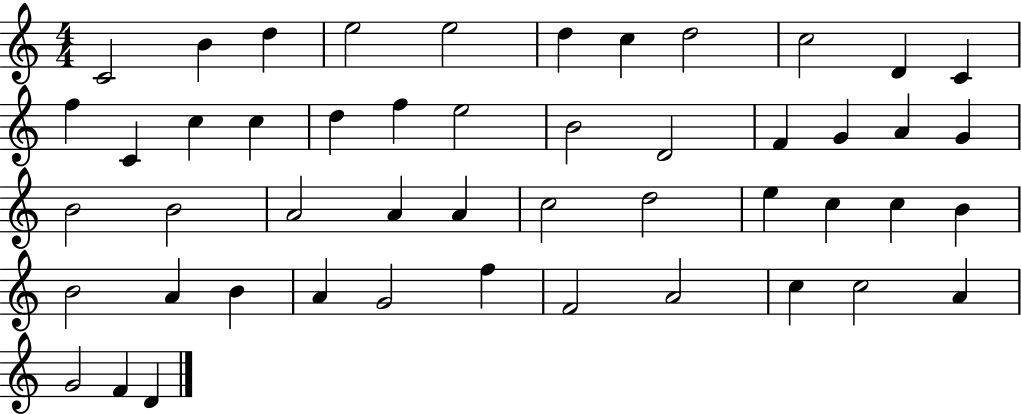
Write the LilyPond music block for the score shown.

{
  \clef treble
  \numericTimeSignature
  \time 4/4
  \key c \major
  c'2 b'4 d''4 | e''2 e''2 | d''4 c''4 d''2 | c''2 d'4 c'4 | \break f''4 c'4 c''4 c''4 | d''4 f''4 e''2 | b'2 d'2 | f'4 g'4 a'4 g'4 | \break b'2 b'2 | a'2 a'4 a'4 | c''2 d''2 | e''4 c''4 c''4 b'4 | \break b'2 a'4 b'4 | a'4 g'2 f''4 | f'2 a'2 | c''4 c''2 a'4 | \break g'2 f'4 d'4 | \bar "|."
}